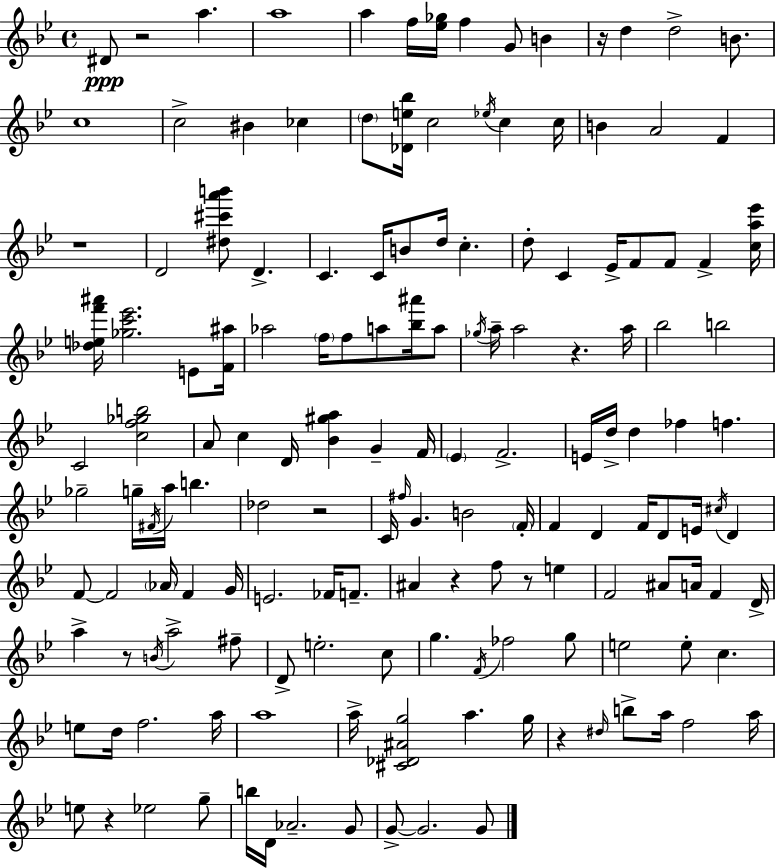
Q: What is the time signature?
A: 4/4